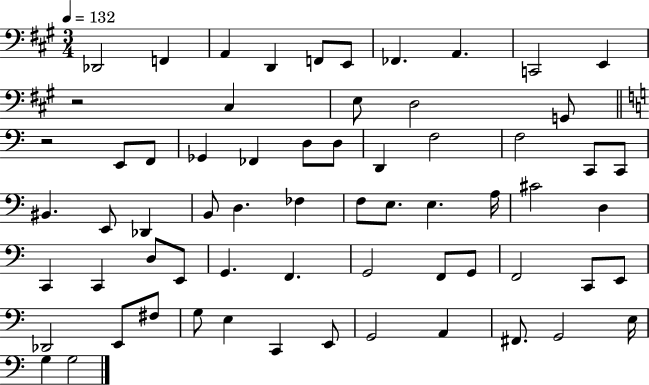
Db2/h F2/q A2/q D2/q F2/e E2/e Fb2/q. A2/q. C2/h E2/q R/h C#3/q E3/e D3/h G2/e R/h E2/e F2/e Gb2/q Fb2/q D3/e D3/e D2/q F3/h F3/h C2/e C2/e B#2/q. E2/e Db2/q B2/e D3/q. Fb3/q F3/e E3/e. E3/q. A3/s C#4/h D3/q C2/q C2/q D3/e E2/e G2/q. F2/q. G2/h F2/e G2/e F2/h C2/e E2/e Db2/h E2/e F#3/e G3/e E3/q C2/q E2/e G2/h A2/q F#2/e. G2/h E3/s G3/q G3/h